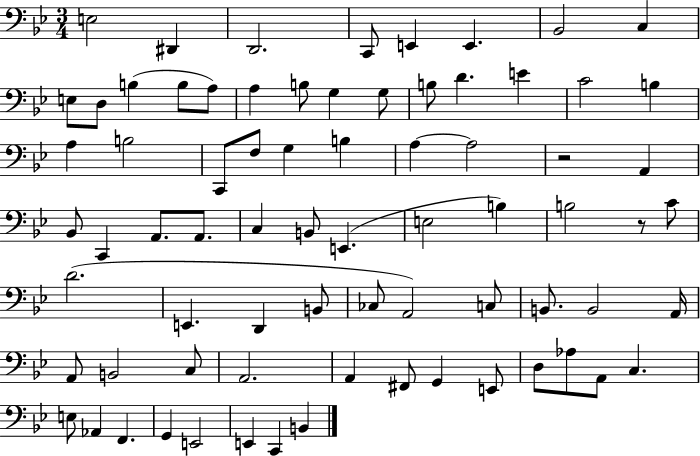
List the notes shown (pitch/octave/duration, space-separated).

E3/h D#2/q D2/h. C2/e E2/q E2/q. Bb2/h C3/q E3/e D3/e B3/q B3/e A3/e A3/q B3/e G3/q G3/e B3/e D4/q. E4/q C4/h B3/q A3/q B3/h C2/e F3/e G3/q B3/q A3/q A3/h R/h A2/q Bb2/e C2/q A2/e. A2/e. C3/q B2/e E2/q. E3/h B3/q B3/h R/e C4/e D4/h. E2/q. D2/q B2/e Cb3/e A2/h C3/e B2/e. B2/h A2/s A2/e B2/h C3/e A2/h. A2/q F#2/e G2/q E2/e D3/e Ab3/e A2/e C3/q. E3/e Ab2/q F2/q. G2/q E2/h E2/q C2/q B2/q